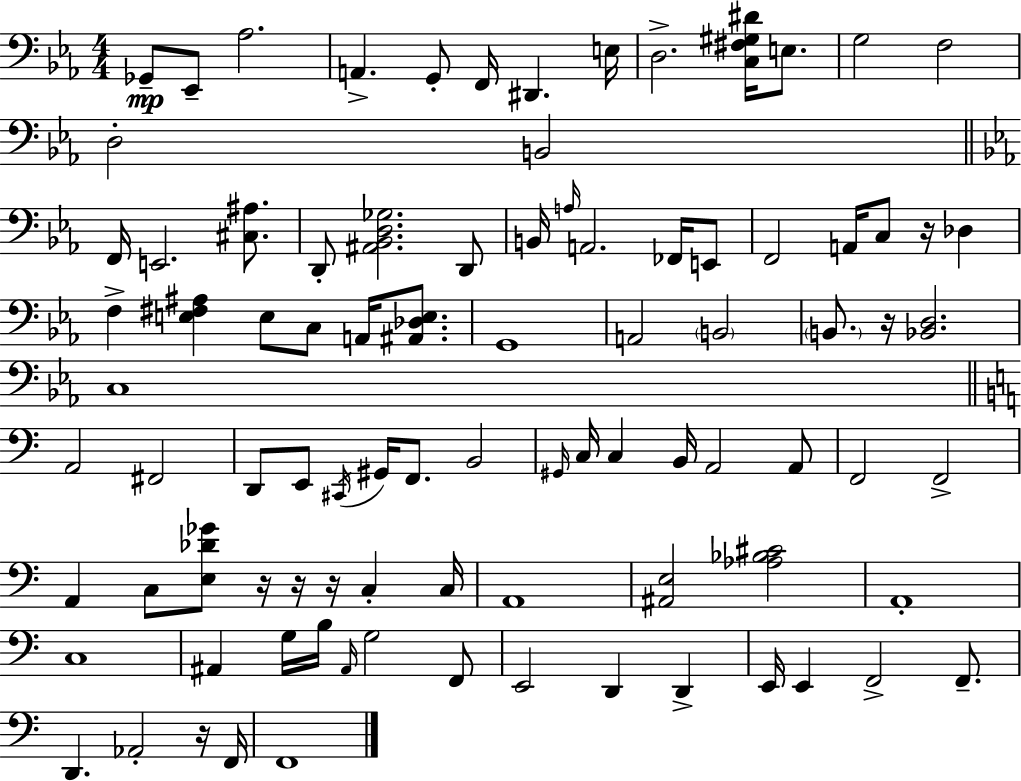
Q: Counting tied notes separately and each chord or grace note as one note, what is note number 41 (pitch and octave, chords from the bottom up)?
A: [Bb2,D3]